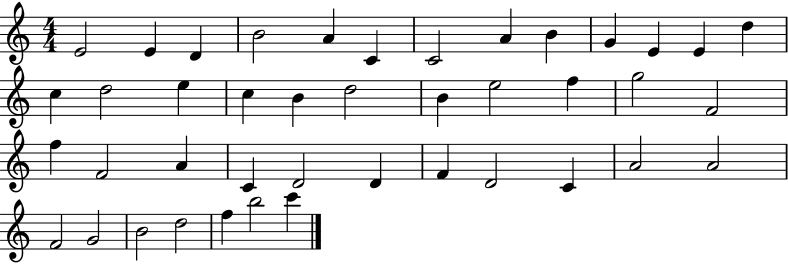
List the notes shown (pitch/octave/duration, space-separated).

E4/h E4/q D4/q B4/h A4/q C4/q C4/h A4/q B4/q G4/q E4/q E4/q D5/q C5/q D5/h E5/q C5/q B4/q D5/h B4/q E5/h F5/q G5/h F4/h F5/q F4/h A4/q C4/q D4/h D4/q F4/q D4/h C4/q A4/h A4/h F4/h G4/h B4/h D5/h F5/q B5/h C6/q